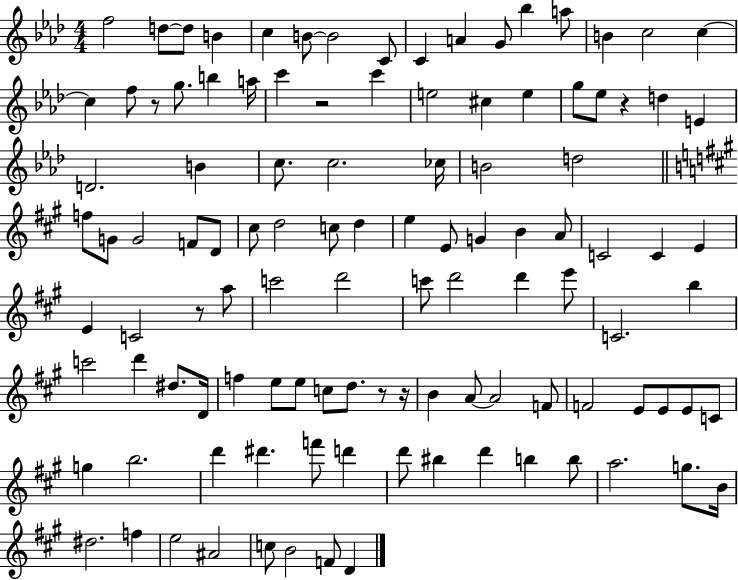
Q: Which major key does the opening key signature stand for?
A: Ab major